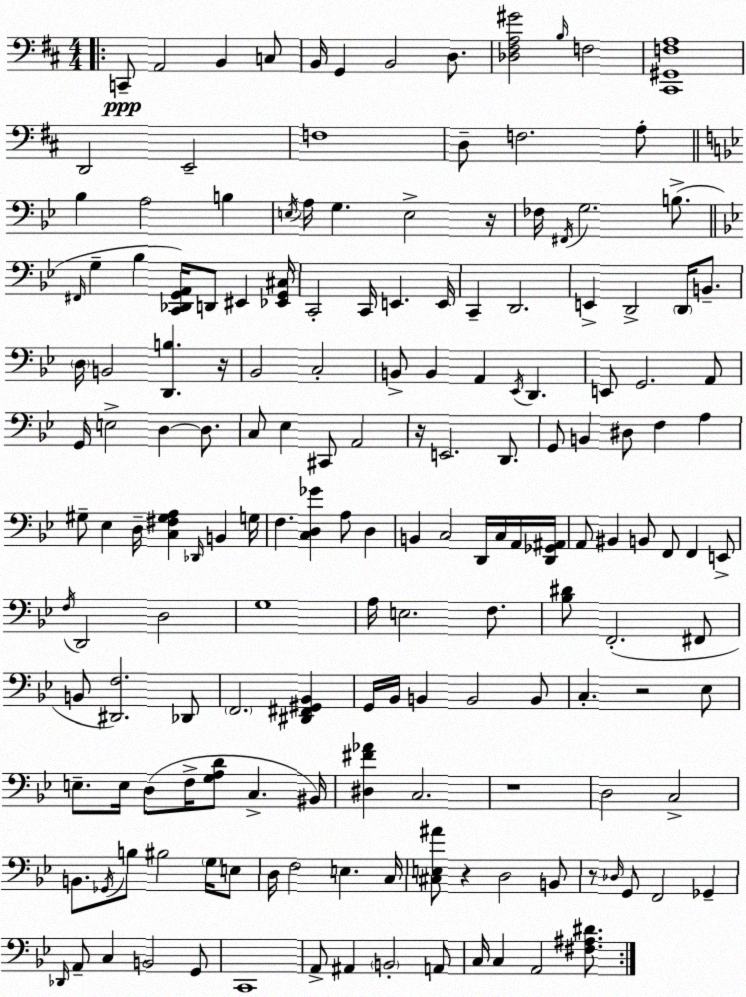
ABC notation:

X:1
T:
M:4/4
L:1/8
K:D clef=bass
|: !ppp!!tenuto!=C,, A,,4 B,,2 =C, | B,,/2 G,,2 B,,4 D,3/2 | [_D,F,A,^G]4 {B,/2} =F,4 | [C,,^G,,=F,A,]8 |
D,,4 !tenuto!E,,4 | =F,8 | !tenuto!D, =F,6 .A, ||
K:Gm clef=bass
B,2 A,4 =B,2 | {/=E,/2} A,/2 G,3 !accent!=E,4 z/2 | _F,/2 {/^F,,/2} G,6 (!accent!=B,3/2 ||
K:Bb clef=bass
{^F,,/2} !tenuto!G,2 B,2 [C,,_D,,G,,A,,]/2) =D,, ^E,,2 [_E,,G,,^C,]/2 | .C,,4 C,,/2 =E,,3 =E,,/2 | !tenuto!C,,2 D,,6 | !accent!=E,,2 !accent!D,,4 D,,/2 !tenuto!=B,,3/2 |
D,/2 =B,,4 [D,,=B,]3 z/2 | B,,4 .C,4 | !accent!=B,, =B,,2 A,,2 {/E,,/2} D,,3 | =E,, G,,6 A,, |
G,,/2 !accent!=E,4 D,2- D,3/2 | C, E,2 ^C,, A,,4 | z/2 =E,,6 D,,3/2 | G,, =B,,2 ^D, F,2 A,2 |
!tenuto!^G, E,2 !tenuto!D,/2 [C,^F,^G,A,]2 {_D,,/2} =B,,2 =G,/2 | F,3 [C,D,_G]2 A, D,2 | =B,,2 C,4 D,,/2 C,/2 A,,/2 [D,,_G,,^A,,]/2 | A,, ^B,,2 =B,, F,, F,,2 !accent!=E,, |
{/F,/2} D,,4 D,4 | G,8 | A,/2 =E,6 F,3/2 | [B,^D] (.F,,6 ^F,, |
=B,, [^D,,F,]6) _D,, | F,,6 [^D,,^F,,^G,,B,,]2 | G,,/2 B,,/2 =B,,2 =B,,4 =B,, | .C,3 z4 E, |
!tenuto!=E,3/2 =E,/2 (D, !accent!F,/2 [G,A,D] !accent!C,3 ^B,,/2) | [^D,^F_A]2 C,6 | z8 | D,4 !accent!C,4 |
=B,,3/2 {/_G,,/2} =B, ^B,4 =G,/2 =E, | D,/2 F,4 =E,3 C,/2 | [^C,=E,^A] z2 D,4 =B,, | z {_D,/2} G,, F,,4 !tenuto!_G,,2 |
{_D,,/2} !tenuto!A,, C,2 =B,,4 G,, | C,,8 | !accent!A,, ^A,,2 .=B,,4 =A,, | C,/2 C,2 A,,4 [^F,^A,^D]3/2 :|